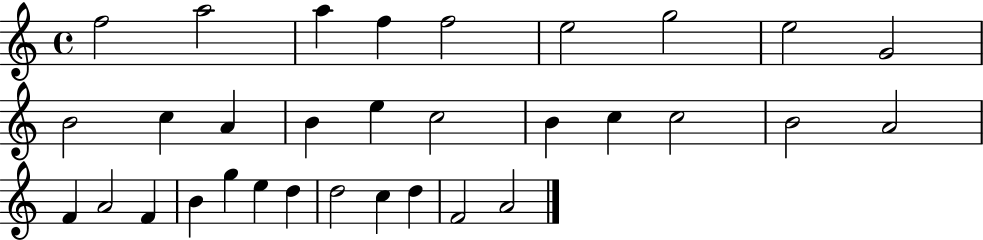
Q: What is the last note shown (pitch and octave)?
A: A4